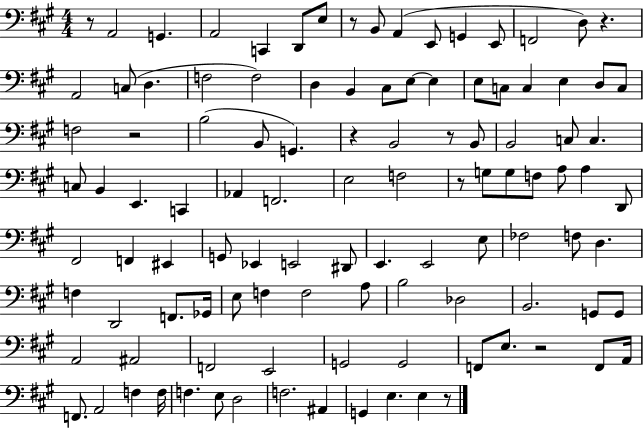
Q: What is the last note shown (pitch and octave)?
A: E3